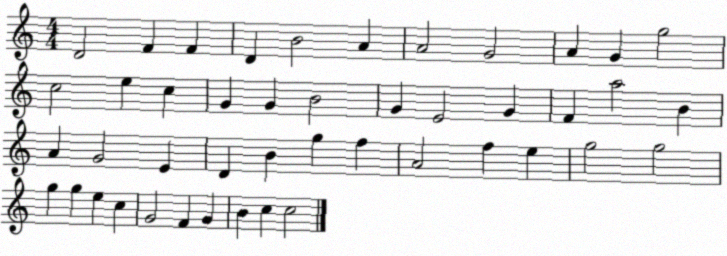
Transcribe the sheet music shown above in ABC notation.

X:1
T:
M:4/4
L:1/8
K:C
D4 F2 F2 | D2 B4 A2 | A4 G4 | A2 G2 g4 |
c4 e2 c2 | G2 G2 B4 | G2 E4 G2 | F2 a4 B2 |
A2 G4 E2 | D2 B2 g2 f2 | A4 f2 e2 | g4 g4 |
g2 g2 e2 c2 | G4 F2 G2 | B2 c2 c4 |]